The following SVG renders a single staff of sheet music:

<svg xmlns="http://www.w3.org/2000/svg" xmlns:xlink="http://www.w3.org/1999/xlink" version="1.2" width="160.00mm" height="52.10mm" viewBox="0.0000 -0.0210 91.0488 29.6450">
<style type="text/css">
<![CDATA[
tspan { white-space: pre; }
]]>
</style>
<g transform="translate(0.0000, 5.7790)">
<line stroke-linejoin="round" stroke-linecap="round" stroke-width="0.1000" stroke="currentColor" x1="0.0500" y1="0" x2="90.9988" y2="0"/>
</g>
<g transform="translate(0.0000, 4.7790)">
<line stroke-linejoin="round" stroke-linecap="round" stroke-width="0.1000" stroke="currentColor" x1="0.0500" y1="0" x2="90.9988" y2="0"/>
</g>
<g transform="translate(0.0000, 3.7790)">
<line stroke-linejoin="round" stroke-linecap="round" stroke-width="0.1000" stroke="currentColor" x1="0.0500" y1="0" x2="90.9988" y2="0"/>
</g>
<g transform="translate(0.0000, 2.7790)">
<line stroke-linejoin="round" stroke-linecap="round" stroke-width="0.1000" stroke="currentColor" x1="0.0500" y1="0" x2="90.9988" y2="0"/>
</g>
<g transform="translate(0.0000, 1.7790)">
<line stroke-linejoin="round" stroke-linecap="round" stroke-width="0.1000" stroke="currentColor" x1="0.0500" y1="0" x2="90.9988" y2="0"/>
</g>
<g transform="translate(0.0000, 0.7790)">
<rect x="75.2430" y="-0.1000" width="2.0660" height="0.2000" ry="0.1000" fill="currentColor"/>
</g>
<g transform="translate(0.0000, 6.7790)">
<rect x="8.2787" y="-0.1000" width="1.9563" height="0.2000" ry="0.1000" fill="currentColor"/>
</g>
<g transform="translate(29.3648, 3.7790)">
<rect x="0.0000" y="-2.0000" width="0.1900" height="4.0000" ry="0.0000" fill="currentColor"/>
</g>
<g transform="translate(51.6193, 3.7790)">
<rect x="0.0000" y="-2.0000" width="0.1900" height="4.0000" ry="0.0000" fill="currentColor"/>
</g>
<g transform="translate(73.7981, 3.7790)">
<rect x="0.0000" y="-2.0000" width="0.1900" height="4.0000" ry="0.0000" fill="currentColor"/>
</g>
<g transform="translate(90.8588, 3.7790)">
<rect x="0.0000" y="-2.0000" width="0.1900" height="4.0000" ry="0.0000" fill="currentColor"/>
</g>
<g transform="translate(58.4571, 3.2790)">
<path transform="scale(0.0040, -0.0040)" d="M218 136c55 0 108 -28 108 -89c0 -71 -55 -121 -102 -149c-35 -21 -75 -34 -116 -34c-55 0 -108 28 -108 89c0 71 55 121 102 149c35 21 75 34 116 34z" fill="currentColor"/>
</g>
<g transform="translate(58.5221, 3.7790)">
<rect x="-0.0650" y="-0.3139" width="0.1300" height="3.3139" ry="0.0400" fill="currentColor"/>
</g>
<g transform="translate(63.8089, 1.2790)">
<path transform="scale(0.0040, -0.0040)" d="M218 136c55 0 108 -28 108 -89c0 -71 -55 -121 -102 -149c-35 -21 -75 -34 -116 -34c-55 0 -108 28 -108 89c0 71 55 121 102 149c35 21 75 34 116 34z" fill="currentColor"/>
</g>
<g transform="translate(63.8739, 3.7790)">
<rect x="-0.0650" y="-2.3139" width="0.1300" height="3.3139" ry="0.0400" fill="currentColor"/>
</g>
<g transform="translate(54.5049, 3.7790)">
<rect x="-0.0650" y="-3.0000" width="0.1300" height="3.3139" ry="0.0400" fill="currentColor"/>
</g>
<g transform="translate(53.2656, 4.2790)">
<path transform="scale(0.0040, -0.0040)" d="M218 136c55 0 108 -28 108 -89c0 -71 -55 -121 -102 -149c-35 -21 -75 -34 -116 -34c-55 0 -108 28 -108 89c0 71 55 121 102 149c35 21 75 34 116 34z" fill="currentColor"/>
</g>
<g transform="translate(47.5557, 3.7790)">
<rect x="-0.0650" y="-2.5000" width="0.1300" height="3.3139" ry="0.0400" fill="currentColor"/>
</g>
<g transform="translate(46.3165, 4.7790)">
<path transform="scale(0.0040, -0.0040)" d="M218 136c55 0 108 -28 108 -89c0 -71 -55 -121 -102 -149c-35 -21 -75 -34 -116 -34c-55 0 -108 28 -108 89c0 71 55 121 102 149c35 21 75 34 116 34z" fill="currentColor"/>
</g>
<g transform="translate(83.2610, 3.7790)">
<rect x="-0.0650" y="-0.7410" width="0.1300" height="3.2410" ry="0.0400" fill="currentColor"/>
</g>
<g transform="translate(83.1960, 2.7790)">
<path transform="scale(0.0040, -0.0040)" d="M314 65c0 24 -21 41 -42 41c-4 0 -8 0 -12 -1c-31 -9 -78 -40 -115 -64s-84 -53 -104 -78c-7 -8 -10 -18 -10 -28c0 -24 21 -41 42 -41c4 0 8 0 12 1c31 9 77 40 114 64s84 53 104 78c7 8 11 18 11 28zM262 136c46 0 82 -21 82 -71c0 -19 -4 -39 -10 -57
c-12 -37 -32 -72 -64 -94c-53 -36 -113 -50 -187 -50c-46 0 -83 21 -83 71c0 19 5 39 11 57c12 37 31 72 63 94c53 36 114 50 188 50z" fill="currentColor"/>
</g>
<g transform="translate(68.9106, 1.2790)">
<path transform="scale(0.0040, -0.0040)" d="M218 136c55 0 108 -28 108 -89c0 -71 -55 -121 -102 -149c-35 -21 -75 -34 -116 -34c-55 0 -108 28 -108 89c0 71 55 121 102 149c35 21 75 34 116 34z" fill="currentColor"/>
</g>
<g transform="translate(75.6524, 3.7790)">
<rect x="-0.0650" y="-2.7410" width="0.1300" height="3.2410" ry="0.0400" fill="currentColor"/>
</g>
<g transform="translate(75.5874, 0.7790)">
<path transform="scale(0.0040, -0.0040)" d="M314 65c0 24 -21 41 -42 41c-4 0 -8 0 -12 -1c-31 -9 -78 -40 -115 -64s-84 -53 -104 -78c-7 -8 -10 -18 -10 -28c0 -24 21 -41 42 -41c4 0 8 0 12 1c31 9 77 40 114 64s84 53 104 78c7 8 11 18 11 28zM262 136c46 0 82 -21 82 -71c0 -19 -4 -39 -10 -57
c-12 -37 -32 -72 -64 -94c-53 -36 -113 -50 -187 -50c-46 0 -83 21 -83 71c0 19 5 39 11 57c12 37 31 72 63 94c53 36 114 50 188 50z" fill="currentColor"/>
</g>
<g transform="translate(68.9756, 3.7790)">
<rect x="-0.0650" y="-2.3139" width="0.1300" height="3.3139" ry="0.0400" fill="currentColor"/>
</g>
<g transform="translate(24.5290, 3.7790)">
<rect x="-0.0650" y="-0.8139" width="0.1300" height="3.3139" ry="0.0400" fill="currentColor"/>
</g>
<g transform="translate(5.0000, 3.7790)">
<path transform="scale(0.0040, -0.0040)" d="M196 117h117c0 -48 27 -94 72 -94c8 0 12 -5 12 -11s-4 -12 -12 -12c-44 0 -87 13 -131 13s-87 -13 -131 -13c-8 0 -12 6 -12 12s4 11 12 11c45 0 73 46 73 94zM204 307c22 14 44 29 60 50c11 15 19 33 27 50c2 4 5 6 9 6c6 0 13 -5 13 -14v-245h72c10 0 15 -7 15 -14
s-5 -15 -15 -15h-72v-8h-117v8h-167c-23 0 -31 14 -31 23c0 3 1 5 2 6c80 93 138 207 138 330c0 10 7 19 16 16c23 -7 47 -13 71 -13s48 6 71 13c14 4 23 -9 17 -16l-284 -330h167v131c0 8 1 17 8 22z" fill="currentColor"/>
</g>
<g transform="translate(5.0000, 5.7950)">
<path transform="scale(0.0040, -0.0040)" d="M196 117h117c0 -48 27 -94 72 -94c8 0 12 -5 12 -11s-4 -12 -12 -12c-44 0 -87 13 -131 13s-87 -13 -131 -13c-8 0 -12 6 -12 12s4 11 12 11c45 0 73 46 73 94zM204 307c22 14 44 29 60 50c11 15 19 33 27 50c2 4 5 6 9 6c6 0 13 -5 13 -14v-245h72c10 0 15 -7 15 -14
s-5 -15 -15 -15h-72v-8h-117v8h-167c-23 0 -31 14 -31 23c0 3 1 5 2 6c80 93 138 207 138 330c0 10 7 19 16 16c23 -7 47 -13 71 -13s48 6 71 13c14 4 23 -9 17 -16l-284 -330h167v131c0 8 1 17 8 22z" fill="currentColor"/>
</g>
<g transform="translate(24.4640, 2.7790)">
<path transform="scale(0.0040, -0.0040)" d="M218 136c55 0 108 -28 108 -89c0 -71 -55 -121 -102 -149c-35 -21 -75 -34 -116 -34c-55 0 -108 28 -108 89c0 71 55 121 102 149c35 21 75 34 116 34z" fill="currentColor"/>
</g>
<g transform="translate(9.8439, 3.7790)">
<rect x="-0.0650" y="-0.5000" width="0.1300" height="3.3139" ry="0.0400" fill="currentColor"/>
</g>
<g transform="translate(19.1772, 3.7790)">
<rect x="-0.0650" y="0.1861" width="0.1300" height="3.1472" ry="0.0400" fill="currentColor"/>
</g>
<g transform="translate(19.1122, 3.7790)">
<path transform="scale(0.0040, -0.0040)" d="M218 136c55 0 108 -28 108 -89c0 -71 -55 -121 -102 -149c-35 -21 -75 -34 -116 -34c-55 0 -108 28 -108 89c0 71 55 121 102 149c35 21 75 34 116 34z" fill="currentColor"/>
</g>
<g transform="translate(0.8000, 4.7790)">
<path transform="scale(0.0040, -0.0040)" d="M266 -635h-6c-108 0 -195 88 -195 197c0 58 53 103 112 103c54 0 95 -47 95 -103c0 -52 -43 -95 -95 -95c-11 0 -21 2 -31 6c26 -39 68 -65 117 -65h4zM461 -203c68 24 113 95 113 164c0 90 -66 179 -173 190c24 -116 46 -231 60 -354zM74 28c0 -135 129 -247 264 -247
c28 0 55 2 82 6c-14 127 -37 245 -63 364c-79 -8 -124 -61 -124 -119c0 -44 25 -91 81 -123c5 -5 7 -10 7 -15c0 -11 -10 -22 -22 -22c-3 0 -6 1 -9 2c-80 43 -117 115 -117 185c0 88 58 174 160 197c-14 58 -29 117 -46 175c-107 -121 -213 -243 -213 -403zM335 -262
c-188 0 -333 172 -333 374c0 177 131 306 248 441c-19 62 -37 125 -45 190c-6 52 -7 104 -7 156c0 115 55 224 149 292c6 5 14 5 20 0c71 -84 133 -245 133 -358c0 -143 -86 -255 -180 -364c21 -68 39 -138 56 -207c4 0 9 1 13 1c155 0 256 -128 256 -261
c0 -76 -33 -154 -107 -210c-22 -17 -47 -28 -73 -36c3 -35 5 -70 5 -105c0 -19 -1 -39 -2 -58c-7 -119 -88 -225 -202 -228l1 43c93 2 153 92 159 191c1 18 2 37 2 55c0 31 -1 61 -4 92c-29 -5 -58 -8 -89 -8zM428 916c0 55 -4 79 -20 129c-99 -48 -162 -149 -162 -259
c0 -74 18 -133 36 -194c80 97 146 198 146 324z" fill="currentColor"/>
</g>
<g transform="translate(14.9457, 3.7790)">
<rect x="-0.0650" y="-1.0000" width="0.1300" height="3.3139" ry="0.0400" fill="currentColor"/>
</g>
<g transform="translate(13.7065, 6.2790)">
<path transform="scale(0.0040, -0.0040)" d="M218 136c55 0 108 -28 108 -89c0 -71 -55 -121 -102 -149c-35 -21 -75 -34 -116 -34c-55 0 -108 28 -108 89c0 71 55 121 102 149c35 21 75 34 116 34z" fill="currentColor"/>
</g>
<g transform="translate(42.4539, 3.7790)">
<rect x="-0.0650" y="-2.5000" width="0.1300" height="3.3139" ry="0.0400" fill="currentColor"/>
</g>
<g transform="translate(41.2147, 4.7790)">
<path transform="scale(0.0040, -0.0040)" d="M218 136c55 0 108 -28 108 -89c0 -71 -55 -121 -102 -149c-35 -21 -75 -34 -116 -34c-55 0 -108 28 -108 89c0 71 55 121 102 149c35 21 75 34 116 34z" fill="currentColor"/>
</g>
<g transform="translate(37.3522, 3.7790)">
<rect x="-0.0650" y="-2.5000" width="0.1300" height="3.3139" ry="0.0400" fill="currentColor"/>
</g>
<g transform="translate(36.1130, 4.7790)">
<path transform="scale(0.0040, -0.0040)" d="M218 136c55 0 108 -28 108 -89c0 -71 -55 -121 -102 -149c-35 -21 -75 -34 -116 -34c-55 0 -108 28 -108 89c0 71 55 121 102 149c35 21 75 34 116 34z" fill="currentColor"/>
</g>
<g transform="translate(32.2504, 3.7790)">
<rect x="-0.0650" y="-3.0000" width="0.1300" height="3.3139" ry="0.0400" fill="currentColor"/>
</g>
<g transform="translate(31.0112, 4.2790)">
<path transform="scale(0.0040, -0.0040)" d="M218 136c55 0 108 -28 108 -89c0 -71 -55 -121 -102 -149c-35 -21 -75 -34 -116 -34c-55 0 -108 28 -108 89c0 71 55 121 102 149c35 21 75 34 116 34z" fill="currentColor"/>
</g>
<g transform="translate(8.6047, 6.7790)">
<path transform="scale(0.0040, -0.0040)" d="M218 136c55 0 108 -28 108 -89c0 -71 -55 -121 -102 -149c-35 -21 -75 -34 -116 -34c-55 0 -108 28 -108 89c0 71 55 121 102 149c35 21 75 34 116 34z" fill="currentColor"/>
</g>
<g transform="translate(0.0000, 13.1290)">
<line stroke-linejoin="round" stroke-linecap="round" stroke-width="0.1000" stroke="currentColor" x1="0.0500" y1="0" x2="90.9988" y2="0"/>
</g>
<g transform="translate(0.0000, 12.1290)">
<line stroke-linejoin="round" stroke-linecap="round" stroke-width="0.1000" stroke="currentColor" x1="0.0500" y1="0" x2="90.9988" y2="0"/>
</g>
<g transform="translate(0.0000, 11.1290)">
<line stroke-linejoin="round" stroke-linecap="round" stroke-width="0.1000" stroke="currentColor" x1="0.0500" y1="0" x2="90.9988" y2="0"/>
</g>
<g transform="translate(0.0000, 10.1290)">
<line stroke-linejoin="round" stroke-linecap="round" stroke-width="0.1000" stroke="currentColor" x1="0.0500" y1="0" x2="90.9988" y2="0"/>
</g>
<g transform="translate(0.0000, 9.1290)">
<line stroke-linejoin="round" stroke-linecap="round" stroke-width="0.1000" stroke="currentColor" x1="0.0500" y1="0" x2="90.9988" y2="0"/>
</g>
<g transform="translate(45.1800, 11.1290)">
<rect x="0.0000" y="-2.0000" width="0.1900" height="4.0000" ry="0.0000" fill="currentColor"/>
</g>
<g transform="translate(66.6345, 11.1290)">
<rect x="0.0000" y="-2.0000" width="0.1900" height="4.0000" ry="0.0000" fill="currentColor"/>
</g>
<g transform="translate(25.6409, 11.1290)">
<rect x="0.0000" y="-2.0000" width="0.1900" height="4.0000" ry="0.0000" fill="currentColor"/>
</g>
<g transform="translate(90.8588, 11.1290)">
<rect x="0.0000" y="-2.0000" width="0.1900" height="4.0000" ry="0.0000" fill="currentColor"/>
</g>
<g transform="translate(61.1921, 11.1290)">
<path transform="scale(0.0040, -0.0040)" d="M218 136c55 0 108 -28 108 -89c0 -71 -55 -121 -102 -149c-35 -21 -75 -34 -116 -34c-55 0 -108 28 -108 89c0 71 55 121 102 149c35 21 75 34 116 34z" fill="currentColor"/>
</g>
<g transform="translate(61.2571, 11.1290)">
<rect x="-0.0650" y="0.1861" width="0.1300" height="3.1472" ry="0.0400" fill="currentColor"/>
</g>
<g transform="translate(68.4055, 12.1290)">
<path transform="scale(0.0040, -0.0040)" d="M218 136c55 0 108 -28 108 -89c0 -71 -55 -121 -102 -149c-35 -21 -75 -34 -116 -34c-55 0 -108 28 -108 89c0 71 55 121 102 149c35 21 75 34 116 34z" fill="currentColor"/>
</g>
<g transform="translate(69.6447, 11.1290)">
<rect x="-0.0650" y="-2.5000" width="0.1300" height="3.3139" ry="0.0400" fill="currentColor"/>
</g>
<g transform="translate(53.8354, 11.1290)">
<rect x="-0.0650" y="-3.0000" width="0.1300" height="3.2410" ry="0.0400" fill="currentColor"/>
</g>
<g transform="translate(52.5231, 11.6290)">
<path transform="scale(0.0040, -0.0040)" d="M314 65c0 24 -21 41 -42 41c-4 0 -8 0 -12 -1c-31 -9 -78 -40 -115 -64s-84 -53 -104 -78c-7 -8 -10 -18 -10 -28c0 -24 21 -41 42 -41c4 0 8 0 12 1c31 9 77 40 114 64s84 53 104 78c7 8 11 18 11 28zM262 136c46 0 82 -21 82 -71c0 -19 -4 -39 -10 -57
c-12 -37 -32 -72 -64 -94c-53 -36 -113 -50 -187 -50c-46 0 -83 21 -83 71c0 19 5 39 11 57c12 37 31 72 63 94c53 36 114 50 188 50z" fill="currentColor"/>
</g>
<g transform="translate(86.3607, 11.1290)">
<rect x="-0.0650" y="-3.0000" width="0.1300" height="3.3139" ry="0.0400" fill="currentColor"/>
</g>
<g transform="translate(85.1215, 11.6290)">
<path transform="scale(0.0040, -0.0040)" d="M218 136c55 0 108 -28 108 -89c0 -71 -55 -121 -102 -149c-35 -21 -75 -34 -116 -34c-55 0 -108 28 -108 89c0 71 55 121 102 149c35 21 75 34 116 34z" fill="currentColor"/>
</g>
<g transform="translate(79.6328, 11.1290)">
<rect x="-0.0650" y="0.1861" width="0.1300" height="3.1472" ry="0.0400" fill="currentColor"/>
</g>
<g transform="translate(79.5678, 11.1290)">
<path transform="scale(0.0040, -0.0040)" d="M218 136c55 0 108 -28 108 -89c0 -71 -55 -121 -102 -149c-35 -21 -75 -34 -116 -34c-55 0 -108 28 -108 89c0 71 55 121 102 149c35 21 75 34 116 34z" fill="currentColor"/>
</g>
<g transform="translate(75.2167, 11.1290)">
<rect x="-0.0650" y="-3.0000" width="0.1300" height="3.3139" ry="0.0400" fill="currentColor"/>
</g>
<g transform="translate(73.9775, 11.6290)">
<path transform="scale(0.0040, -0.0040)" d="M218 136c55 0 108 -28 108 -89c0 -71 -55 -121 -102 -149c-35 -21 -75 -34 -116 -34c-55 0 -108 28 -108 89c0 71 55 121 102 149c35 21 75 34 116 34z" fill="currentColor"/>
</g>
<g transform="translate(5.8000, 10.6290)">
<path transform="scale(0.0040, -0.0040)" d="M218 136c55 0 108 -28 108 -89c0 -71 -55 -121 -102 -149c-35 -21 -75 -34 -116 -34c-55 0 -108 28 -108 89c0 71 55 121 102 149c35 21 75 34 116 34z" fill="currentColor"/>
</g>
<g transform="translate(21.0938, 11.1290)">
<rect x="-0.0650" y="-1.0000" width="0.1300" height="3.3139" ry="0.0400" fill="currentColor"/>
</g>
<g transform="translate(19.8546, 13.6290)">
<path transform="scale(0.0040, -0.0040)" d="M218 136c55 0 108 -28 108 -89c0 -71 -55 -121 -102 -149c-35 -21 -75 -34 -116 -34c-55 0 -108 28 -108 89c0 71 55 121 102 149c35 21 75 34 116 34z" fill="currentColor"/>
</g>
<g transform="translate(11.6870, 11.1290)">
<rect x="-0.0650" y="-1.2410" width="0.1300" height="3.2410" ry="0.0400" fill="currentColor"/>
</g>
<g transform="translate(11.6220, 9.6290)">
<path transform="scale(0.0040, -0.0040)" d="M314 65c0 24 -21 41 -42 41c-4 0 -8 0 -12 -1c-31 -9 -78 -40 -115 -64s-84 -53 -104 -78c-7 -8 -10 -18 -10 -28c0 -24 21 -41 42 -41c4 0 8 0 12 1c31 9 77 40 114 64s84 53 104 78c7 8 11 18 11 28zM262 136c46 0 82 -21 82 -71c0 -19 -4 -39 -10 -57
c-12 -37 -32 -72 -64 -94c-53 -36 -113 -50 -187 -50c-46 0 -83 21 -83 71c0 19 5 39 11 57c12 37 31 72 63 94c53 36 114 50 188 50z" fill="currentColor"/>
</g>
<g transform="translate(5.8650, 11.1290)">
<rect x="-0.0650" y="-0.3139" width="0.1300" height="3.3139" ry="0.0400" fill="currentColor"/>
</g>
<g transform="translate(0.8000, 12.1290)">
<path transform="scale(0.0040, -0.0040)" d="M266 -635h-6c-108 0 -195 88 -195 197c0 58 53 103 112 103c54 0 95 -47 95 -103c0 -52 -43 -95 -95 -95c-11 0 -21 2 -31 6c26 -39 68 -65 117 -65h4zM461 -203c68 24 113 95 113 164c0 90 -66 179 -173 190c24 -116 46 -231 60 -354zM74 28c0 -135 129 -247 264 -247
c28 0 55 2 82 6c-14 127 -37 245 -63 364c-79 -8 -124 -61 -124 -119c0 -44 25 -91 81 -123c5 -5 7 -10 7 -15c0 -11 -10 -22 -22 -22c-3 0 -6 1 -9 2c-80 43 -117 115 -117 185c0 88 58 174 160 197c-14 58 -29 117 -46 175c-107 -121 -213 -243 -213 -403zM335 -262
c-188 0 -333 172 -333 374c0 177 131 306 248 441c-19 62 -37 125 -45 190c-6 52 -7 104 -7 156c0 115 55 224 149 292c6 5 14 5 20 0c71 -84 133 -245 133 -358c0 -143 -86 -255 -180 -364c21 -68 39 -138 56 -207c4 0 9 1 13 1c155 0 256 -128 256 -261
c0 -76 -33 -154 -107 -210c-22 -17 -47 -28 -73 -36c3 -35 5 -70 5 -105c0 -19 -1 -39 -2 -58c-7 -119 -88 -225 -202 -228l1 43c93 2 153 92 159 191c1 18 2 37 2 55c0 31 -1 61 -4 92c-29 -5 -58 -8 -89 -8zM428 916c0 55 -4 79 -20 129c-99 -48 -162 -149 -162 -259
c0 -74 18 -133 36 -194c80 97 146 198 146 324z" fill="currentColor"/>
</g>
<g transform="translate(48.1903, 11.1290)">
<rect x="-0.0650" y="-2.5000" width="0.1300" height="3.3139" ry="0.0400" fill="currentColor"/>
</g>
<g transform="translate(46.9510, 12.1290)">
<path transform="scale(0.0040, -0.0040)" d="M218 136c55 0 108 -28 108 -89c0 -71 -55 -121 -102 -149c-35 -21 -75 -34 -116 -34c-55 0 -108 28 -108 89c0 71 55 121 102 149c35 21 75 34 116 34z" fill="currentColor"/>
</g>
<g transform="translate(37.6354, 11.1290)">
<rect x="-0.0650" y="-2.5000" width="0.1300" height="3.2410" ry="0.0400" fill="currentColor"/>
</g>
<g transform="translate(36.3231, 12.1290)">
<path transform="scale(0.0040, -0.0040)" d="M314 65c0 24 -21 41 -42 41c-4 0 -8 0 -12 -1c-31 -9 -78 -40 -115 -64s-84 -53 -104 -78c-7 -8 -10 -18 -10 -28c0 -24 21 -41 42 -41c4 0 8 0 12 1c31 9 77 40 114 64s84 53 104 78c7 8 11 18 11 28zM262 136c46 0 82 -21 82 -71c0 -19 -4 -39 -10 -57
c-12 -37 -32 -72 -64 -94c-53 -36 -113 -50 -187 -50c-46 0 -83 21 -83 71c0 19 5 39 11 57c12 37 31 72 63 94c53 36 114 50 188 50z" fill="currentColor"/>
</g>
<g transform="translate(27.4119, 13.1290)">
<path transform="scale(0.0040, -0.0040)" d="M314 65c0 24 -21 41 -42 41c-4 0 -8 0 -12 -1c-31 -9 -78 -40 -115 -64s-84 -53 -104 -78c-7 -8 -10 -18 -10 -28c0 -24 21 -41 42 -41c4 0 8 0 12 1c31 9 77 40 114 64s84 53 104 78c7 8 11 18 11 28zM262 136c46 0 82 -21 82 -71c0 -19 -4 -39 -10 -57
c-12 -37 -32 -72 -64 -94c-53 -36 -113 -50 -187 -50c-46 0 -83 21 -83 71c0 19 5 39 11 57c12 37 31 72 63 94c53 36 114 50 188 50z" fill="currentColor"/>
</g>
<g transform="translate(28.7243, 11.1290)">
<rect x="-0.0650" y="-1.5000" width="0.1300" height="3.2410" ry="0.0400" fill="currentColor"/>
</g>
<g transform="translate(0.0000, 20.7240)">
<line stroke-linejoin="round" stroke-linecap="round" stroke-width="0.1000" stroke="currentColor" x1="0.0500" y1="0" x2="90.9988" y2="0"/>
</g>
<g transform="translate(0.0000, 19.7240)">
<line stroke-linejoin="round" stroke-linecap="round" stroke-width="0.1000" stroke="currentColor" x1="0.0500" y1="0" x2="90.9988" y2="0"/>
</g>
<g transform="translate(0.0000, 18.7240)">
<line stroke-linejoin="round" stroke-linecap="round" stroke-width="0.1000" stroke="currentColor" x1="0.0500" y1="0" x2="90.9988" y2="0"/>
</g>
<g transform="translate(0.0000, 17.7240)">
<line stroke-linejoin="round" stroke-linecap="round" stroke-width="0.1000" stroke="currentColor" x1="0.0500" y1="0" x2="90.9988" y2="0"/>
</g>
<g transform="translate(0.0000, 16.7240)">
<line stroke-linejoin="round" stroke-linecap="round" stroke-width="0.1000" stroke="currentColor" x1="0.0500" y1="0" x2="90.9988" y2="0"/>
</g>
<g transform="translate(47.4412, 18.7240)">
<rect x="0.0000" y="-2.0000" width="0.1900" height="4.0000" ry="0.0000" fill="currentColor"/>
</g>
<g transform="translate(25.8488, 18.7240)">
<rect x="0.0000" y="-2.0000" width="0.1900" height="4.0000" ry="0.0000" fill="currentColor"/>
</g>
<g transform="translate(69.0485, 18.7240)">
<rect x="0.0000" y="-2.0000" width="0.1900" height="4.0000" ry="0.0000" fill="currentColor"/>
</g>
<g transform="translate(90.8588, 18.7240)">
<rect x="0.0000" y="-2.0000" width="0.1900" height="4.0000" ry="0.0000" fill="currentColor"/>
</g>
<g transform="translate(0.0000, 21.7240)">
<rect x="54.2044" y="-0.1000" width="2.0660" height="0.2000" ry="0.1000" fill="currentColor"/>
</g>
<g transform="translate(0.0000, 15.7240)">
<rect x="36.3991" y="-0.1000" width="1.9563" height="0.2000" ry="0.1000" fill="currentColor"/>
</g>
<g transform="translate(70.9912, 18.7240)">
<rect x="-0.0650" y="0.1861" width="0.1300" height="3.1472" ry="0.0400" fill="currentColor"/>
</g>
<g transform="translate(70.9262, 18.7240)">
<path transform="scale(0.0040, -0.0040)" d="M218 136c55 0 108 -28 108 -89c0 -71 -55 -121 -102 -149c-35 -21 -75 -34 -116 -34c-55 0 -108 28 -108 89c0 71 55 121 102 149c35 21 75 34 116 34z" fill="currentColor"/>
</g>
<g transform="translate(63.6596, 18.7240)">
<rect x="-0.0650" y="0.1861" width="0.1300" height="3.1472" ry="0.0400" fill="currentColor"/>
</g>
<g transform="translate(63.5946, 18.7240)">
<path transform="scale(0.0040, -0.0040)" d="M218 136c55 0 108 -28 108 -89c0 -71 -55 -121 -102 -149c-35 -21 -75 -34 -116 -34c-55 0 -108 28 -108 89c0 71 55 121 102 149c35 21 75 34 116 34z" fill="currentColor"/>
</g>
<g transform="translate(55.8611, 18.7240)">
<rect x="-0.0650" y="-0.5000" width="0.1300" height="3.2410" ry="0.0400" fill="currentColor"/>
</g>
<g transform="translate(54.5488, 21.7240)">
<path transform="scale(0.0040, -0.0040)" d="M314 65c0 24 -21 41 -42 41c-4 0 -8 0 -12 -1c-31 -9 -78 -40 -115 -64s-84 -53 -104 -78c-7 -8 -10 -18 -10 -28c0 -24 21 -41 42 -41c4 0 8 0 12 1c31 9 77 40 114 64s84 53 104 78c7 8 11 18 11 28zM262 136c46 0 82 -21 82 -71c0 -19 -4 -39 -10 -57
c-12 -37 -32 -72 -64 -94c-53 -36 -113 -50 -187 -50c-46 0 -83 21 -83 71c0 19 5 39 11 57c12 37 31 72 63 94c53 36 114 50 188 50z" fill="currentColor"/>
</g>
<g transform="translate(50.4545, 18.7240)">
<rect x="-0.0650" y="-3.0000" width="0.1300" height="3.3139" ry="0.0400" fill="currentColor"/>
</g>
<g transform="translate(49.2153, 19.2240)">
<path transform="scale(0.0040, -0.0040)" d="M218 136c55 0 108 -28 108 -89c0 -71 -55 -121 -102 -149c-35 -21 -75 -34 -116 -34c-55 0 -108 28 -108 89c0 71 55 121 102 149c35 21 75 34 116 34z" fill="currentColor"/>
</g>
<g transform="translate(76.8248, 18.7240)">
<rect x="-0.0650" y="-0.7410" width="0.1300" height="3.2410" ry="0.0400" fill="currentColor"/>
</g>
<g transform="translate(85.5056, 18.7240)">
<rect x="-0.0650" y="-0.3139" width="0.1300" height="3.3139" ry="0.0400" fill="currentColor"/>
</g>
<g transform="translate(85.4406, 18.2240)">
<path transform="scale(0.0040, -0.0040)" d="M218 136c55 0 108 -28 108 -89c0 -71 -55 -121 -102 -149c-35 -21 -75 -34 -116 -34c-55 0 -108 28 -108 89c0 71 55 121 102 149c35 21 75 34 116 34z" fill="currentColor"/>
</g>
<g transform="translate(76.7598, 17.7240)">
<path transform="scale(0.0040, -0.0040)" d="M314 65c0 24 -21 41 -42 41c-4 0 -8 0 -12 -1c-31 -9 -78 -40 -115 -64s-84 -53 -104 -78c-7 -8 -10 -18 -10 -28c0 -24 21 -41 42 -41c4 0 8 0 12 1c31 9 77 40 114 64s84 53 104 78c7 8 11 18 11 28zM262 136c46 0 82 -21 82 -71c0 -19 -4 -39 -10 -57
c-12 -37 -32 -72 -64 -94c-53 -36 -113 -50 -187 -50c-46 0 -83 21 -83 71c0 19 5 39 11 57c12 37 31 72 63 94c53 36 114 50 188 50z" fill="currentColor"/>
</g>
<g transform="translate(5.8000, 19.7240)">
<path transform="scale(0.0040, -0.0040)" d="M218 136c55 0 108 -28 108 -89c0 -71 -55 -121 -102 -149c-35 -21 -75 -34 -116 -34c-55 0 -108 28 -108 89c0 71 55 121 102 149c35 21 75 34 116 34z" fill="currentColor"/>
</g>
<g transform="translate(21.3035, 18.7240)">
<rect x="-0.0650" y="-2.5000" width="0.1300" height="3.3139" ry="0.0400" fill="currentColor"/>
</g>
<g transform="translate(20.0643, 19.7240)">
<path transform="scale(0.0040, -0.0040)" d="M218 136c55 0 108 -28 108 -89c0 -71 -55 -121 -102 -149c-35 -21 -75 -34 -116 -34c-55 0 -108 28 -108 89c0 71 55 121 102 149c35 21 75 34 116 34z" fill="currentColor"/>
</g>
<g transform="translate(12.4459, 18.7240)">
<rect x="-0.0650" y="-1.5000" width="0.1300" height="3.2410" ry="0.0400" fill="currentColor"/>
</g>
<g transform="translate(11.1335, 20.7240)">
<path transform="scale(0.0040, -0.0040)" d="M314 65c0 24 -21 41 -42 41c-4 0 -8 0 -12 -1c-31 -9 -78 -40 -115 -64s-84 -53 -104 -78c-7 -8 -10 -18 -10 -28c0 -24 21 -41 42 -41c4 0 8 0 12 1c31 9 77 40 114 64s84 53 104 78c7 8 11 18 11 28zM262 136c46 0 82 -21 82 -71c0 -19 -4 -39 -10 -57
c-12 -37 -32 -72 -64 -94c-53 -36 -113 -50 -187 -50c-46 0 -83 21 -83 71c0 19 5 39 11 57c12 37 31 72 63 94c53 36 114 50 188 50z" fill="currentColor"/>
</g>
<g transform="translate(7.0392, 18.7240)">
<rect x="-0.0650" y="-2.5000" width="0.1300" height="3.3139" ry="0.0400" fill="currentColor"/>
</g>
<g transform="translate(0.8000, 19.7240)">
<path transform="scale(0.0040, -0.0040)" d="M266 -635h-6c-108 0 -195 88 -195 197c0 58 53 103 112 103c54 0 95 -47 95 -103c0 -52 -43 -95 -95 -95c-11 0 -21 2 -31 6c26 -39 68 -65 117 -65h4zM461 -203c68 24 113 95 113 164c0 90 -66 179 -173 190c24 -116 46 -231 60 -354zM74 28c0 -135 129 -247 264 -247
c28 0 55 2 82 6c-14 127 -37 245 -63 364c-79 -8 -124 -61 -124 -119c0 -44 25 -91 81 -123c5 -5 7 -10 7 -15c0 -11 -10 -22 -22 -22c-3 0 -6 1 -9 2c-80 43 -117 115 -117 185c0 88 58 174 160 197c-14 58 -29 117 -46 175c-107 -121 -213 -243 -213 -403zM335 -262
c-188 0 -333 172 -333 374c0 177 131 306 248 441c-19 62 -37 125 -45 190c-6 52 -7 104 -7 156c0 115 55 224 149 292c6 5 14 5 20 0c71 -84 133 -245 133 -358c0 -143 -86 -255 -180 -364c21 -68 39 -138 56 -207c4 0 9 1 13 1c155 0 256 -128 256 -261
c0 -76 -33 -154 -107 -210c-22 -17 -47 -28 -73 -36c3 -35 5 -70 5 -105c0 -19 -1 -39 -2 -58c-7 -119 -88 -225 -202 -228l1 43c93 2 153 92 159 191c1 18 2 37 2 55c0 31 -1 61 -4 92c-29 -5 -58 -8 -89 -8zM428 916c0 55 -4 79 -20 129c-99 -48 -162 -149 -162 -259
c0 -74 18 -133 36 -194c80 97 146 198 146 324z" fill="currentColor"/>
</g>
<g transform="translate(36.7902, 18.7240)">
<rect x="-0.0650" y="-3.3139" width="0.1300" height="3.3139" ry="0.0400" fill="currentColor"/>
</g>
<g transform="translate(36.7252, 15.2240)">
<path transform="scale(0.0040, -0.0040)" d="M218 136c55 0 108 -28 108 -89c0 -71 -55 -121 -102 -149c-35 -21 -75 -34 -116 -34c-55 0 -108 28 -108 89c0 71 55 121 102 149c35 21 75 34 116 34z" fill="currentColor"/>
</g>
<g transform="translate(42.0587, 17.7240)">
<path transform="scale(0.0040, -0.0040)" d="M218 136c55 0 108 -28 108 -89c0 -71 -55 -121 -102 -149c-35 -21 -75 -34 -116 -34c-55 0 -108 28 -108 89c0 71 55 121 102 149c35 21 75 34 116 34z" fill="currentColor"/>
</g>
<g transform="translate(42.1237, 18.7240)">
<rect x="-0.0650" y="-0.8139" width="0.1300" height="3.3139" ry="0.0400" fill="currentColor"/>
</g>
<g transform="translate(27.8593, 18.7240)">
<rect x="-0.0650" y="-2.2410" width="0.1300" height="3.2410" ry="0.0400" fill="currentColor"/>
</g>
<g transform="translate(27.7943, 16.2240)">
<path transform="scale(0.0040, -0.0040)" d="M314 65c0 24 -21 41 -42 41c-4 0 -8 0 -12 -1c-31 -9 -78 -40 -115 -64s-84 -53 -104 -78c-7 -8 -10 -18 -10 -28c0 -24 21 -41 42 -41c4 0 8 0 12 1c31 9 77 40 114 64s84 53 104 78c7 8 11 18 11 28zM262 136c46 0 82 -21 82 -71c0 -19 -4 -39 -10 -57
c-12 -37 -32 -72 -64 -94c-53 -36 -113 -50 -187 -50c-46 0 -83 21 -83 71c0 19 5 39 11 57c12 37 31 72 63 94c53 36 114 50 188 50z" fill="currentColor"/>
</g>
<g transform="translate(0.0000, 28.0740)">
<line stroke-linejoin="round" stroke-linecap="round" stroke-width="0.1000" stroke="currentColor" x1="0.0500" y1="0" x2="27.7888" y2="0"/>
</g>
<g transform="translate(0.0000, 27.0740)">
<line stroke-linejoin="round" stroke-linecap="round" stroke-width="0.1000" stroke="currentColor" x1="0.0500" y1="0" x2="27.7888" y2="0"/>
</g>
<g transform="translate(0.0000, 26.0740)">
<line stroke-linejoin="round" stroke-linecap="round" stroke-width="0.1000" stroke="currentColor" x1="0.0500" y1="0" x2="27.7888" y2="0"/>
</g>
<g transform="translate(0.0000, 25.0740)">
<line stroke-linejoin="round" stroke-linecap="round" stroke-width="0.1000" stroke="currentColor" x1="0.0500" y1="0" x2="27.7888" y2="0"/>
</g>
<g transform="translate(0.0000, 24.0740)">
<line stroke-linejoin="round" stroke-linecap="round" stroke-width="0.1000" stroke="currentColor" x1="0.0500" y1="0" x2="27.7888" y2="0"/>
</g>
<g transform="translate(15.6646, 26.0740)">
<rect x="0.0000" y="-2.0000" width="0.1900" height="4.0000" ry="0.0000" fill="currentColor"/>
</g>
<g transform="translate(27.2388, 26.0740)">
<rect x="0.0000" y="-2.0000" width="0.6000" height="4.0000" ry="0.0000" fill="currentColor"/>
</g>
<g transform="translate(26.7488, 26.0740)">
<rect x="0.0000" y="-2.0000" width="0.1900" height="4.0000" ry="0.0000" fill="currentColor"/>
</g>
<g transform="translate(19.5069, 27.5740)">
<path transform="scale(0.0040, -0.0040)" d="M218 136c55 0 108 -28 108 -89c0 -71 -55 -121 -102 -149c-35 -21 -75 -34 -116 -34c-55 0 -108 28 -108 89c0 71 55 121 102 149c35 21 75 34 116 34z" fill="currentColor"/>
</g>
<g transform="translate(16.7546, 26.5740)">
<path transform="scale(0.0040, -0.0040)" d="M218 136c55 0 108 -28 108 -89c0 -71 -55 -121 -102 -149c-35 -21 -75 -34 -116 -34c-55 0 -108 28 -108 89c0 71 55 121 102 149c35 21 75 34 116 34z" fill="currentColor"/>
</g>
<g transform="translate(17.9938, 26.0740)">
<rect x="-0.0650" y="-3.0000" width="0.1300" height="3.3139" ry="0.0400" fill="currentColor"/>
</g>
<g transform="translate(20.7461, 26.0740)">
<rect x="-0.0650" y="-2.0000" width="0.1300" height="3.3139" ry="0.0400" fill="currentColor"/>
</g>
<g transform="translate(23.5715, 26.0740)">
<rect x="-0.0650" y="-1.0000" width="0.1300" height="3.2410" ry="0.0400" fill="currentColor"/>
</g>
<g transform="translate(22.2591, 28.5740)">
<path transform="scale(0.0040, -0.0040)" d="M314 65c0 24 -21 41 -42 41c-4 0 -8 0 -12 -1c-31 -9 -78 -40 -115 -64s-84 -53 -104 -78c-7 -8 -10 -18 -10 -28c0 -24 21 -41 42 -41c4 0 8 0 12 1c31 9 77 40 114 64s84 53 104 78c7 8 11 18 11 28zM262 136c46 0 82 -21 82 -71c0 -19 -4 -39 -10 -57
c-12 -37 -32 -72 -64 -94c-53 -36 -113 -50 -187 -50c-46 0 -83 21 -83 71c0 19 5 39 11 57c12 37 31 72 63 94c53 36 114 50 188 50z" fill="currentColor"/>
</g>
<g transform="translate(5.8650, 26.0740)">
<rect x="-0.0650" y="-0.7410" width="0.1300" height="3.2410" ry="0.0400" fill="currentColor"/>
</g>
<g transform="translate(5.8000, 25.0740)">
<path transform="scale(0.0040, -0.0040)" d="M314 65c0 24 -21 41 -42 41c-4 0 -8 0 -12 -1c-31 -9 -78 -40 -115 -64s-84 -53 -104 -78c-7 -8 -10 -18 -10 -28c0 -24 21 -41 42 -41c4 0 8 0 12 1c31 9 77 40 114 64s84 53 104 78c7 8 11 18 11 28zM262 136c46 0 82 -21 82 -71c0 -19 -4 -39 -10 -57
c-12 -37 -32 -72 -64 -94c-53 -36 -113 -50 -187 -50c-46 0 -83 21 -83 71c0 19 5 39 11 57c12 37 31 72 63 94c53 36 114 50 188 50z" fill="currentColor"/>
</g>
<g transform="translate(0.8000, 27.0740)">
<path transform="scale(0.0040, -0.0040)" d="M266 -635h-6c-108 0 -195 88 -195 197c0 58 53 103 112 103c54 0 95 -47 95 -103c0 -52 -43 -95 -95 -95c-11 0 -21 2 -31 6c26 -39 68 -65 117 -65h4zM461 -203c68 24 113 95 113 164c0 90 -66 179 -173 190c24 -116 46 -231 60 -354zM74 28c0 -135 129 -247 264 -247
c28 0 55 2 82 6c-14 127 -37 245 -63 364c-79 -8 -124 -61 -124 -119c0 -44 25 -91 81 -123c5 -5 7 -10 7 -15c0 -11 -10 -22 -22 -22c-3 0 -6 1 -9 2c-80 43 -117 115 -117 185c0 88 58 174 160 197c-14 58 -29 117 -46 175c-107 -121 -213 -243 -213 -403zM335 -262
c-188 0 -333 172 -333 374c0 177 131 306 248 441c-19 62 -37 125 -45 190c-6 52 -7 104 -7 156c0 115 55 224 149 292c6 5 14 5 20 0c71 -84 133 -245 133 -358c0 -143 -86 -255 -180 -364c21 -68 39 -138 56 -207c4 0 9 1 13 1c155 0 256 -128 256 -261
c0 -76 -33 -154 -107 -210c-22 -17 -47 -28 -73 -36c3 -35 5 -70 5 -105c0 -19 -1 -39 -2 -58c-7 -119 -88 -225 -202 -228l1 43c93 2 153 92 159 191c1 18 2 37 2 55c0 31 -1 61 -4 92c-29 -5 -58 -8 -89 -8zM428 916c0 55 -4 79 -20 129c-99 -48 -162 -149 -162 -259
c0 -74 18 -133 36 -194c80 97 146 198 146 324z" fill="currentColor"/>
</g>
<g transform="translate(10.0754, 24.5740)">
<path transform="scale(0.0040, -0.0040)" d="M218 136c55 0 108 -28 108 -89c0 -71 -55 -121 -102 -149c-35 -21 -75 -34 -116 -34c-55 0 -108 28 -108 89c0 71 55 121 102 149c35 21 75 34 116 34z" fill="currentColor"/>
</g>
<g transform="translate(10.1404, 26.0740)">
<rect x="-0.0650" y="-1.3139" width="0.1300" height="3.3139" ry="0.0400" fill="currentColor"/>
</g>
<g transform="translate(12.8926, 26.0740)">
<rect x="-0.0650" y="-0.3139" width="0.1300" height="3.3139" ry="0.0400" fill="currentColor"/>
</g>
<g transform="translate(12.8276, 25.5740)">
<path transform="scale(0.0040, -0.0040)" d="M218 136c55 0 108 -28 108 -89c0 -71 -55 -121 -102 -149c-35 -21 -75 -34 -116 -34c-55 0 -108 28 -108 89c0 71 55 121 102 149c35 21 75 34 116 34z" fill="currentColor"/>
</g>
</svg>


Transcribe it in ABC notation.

X:1
T:
M:4/4
L:1/8
K:C
C2 D2 B2 d2 | A2 G2 G2 G2 | A2 c2 g2 g2 | a4 d4 |
c2 e4 D2 | E4 G4 | G2 A4 B2 | G2 A2 B2 A2 |
G2 E4 G2 | g4 b2 d2 | A2 C4 B2 | B2 d4 c2 |
d4 e2 c2 | A2 F2 D4 |]